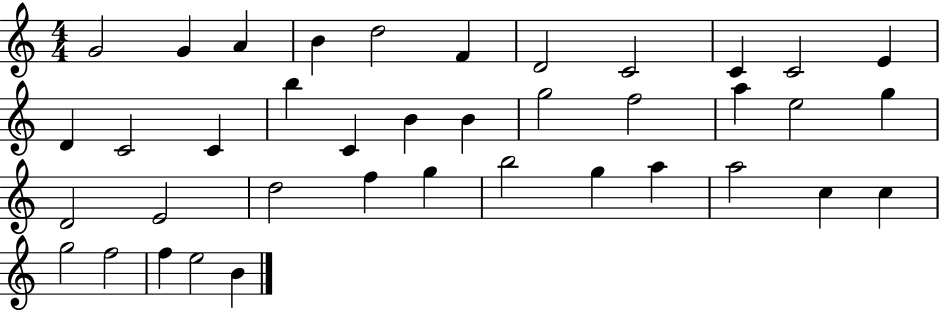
{
  \clef treble
  \numericTimeSignature
  \time 4/4
  \key c \major
  g'2 g'4 a'4 | b'4 d''2 f'4 | d'2 c'2 | c'4 c'2 e'4 | \break d'4 c'2 c'4 | b''4 c'4 b'4 b'4 | g''2 f''2 | a''4 e''2 g''4 | \break d'2 e'2 | d''2 f''4 g''4 | b''2 g''4 a''4 | a''2 c''4 c''4 | \break g''2 f''2 | f''4 e''2 b'4 | \bar "|."
}